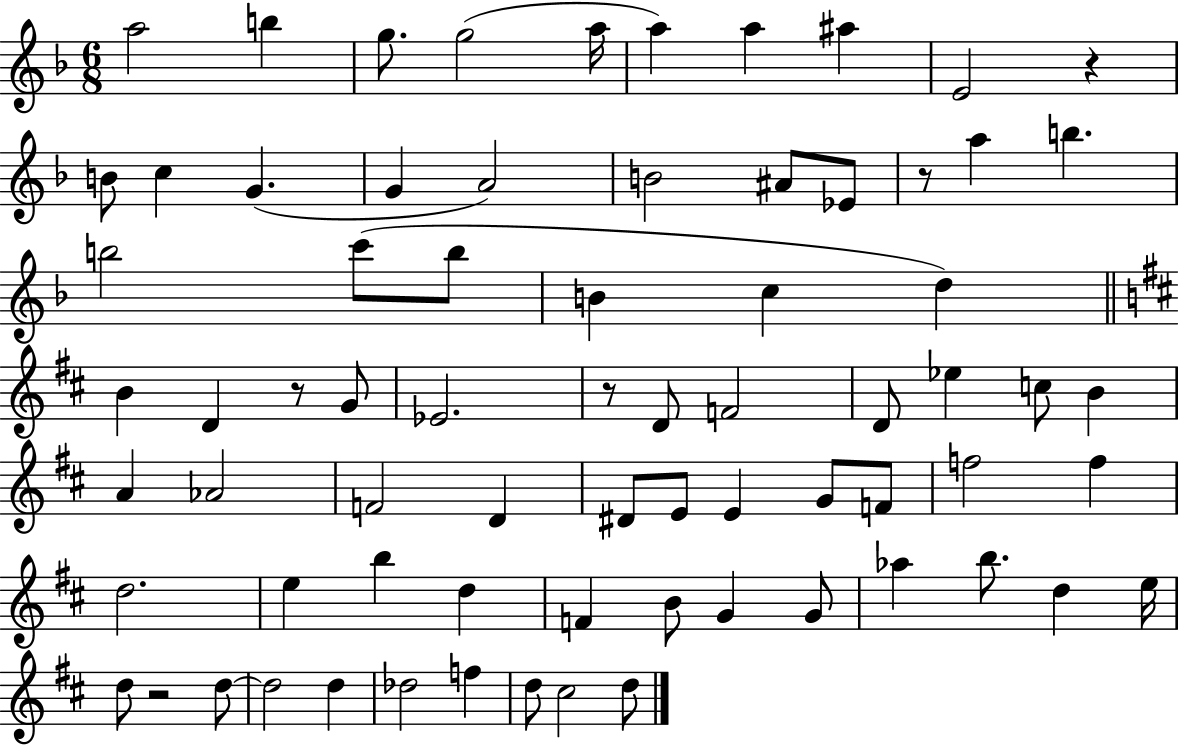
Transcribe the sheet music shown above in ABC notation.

X:1
T:
M:6/8
L:1/8
K:F
a4 =b2 | g3/2 (g4 a/2 | a2) a2 ^a2 | E4 z2 |
=B c2 (G3 | G2 A4) | =B4 ^A _E | z a2 =b3 |
=b4 (c' =b | =B2 c2 d2) ||
K:Bm
B2 D2 z G | _E6 | z D =F4 | D _e2 =c B2 |
A2 _A4 | =F4 D2 | ^D E E2 G =F | =f4 =f2 |
d6 | e2 b2 d2 | =F2 B G2 G | _a2 b3/2 d2 e/2 |
d z4 d- | d4 d2 | _d4 =f2 | d c4 d |]